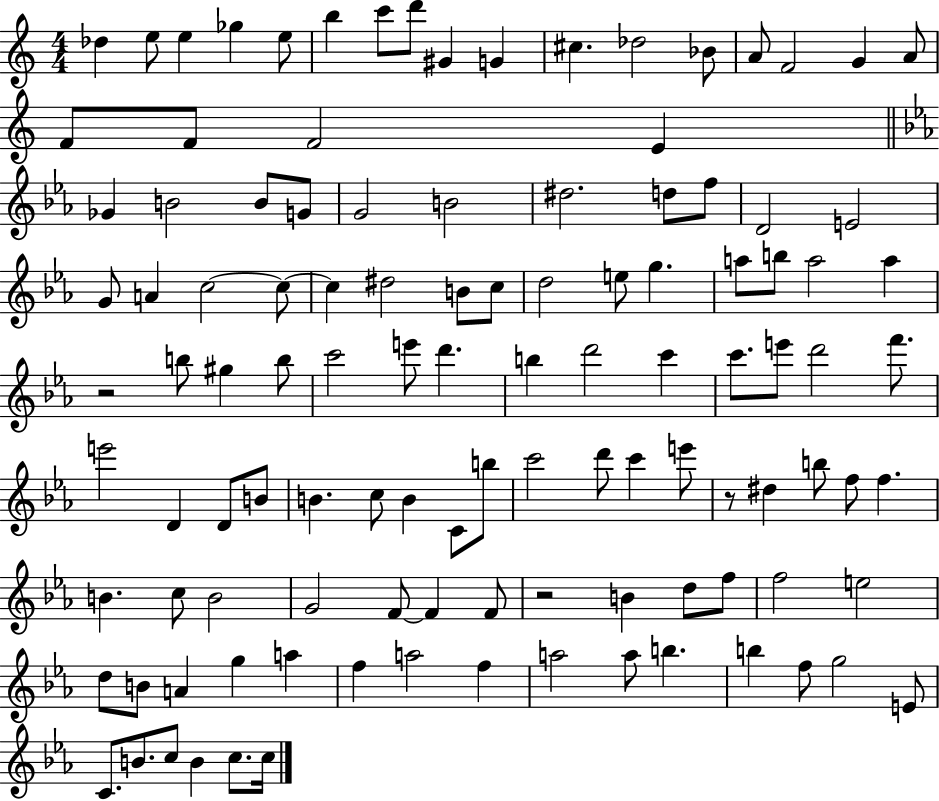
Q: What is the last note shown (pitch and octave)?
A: C5